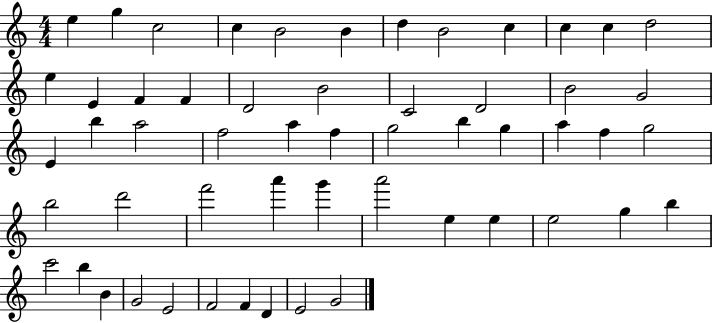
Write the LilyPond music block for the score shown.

{
  \clef treble
  \numericTimeSignature
  \time 4/4
  \key c \major
  e''4 g''4 c''2 | c''4 b'2 b'4 | d''4 b'2 c''4 | c''4 c''4 d''2 | \break e''4 e'4 f'4 f'4 | d'2 b'2 | c'2 d'2 | b'2 g'2 | \break e'4 b''4 a''2 | f''2 a''4 f''4 | g''2 b''4 g''4 | a''4 f''4 g''2 | \break b''2 d'''2 | f'''2 a'''4 g'''4 | a'''2 e''4 e''4 | e''2 g''4 b''4 | \break c'''2 b''4 b'4 | g'2 e'2 | f'2 f'4 d'4 | e'2 g'2 | \break \bar "|."
}